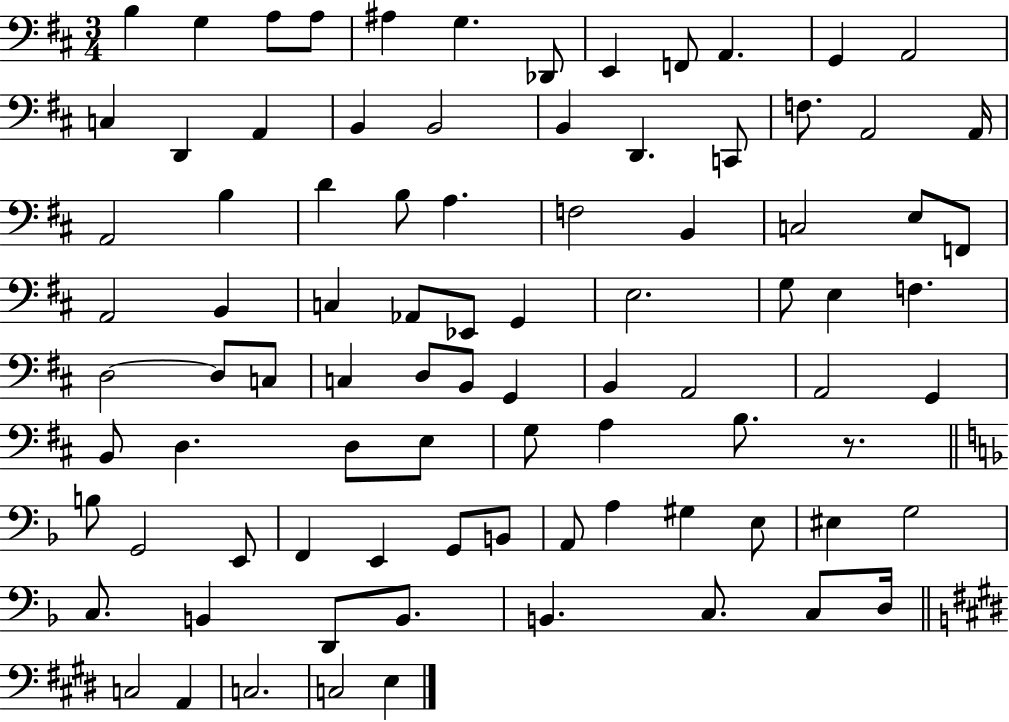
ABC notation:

X:1
T:
M:3/4
L:1/8
K:D clef=bass
B,2 G,2 A, A, | ^A,2 G,3 _D,, | E,,2 =F,, A,,3 | G,,2 A,,4 |
=C,2 D,,2 A,,2 | B,,2 B,,4 | B,,2 D,,3 =C,, | =F,3/2 A,,4 A,,/2 |
A,,4 B,2 | D2 B, A,3 | =F,4 B,,2 | =C,4 E, =F,, |
A,,4 B,,2 | =C,2 _A,, _E,, G,,2 | E,6 | G, E,2 =F,3 |
D,4- D, =C, | =C,2 D, B,, G,,2 | B,,2 A,,4 | A,,4 G,,2 |
B,, D,3 D, E, | G, A,2 B,3/2 z3/2 ||
K:F clef=bass
=B, G,,4 E,, | F,,2 E,,2 G,, =B,, | A,, A,2 ^G,2 E, | ^E,2 G,4 |
C,3/2 =B,,2 D,, =B,,3/2 | =B,,3 C,3/2 C, D,/2 ||
K:E clef=bass
=C,4 A,,2 | =C,6 | =C,4 E,2 |]